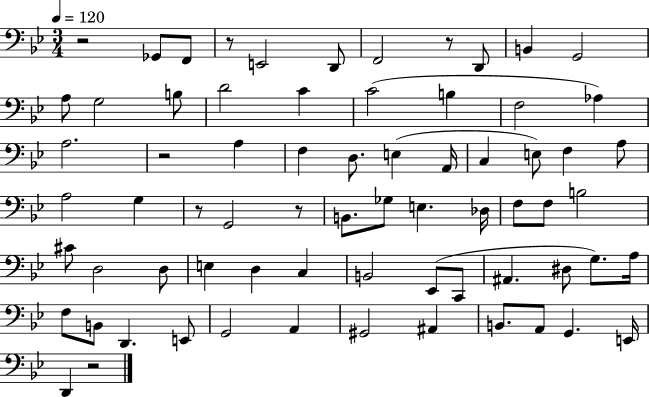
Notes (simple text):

R/h Gb2/e F2/e R/e E2/h D2/e F2/h R/e D2/e B2/q G2/h A3/e G3/h B3/e D4/h C4/q C4/h B3/q F3/h Ab3/q A3/h. R/h A3/q F3/q D3/e. E3/q A2/s C3/q E3/e F3/q A3/e A3/h G3/q R/e G2/h R/e B2/e. Gb3/e E3/q. Db3/s F3/e F3/e B3/h C#4/e D3/h D3/e E3/q D3/q C3/q B2/h Eb2/e C2/e A#2/q. D#3/e G3/e. A3/s F3/e B2/e D2/q. E2/e G2/h A2/q G#2/h A#2/q B2/e. A2/e G2/q. E2/s D2/q R/h